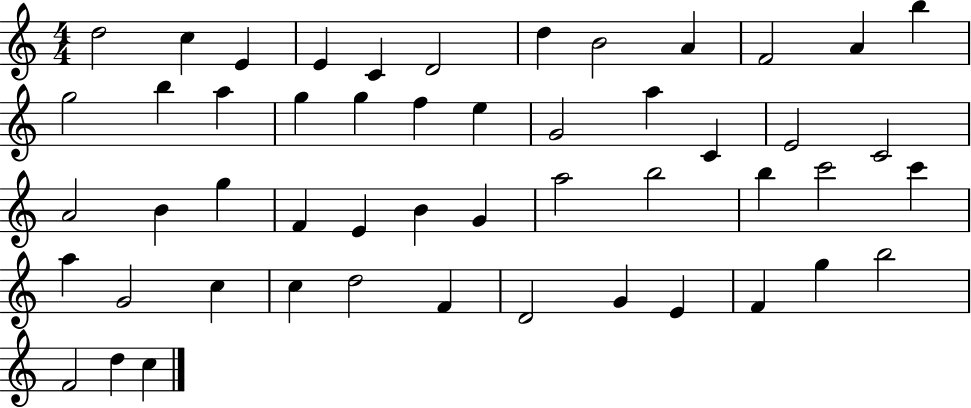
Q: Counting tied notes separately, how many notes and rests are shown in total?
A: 51